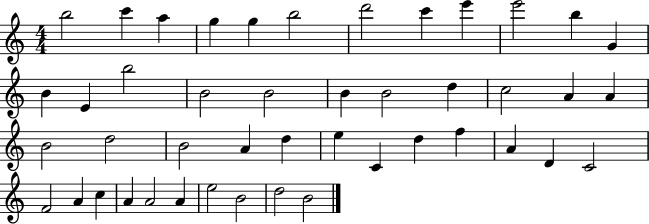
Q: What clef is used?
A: treble